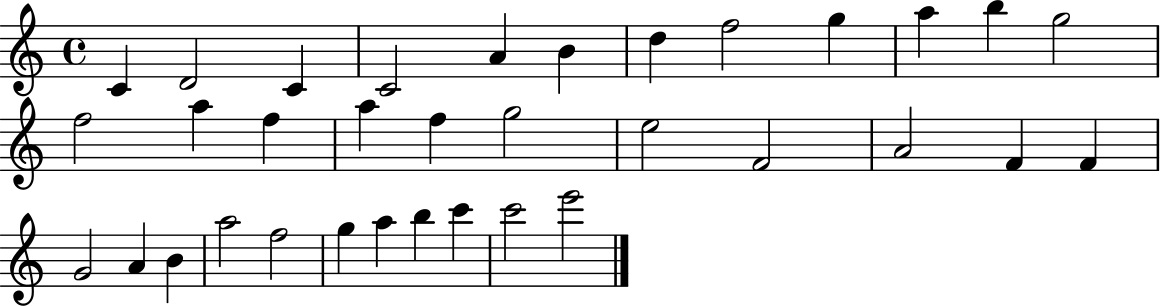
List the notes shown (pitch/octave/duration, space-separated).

C4/q D4/h C4/q C4/h A4/q B4/q D5/q F5/h G5/q A5/q B5/q G5/h F5/h A5/q F5/q A5/q F5/q G5/h E5/h F4/h A4/h F4/q F4/q G4/h A4/q B4/q A5/h F5/h G5/q A5/q B5/q C6/q C6/h E6/h